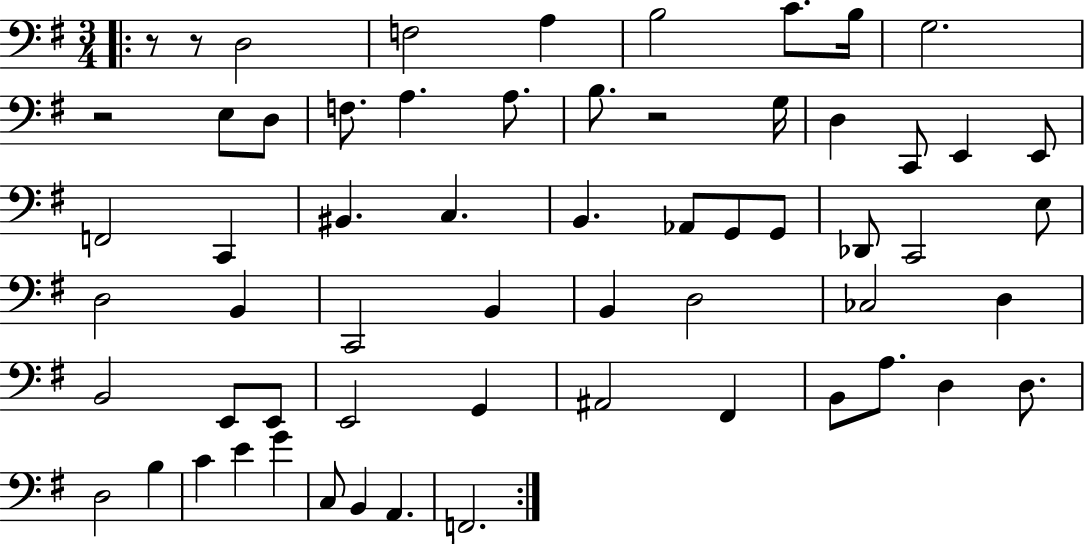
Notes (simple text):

R/e R/e D3/h F3/h A3/q B3/h C4/e. B3/s G3/h. R/h E3/e D3/e F3/e. A3/q. A3/e. B3/e. R/h G3/s D3/q C2/e E2/q E2/e F2/h C2/q B#2/q. C3/q. B2/q. Ab2/e G2/e G2/e Db2/e C2/h E3/e D3/h B2/q C2/h B2/q B2/q D3/h Cb3/h D3/q B2/h E2/e E2/e E2/h G2/q A#2/h F#2/q B2/e A3/e. D3/q D3/e. D3/h B3/q C4/q E4/q G4/q C3/e B2/q A2/q. F2/h.